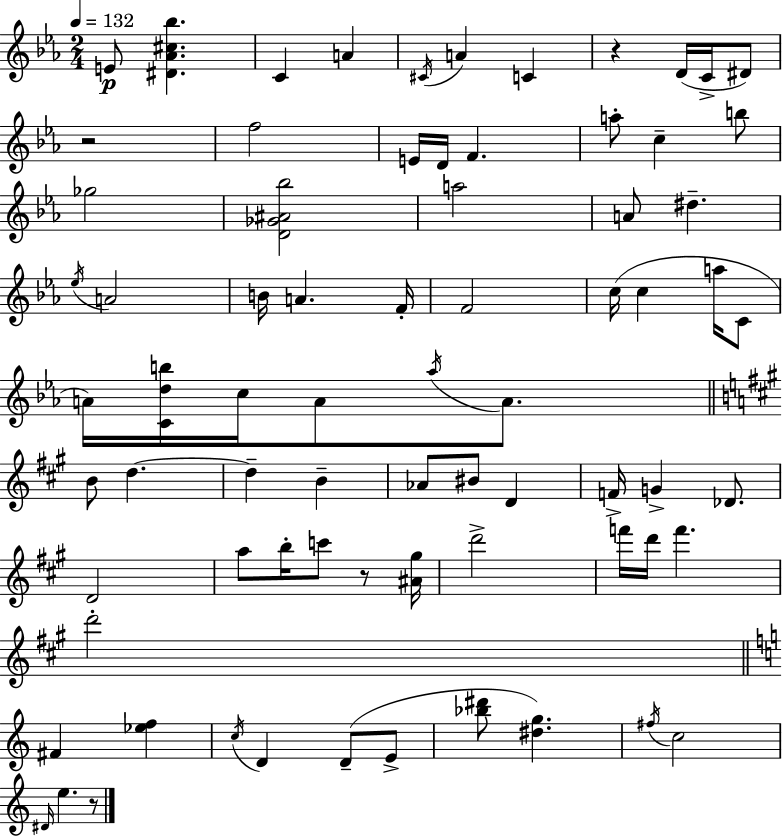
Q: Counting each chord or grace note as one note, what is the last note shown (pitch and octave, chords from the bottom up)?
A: E5